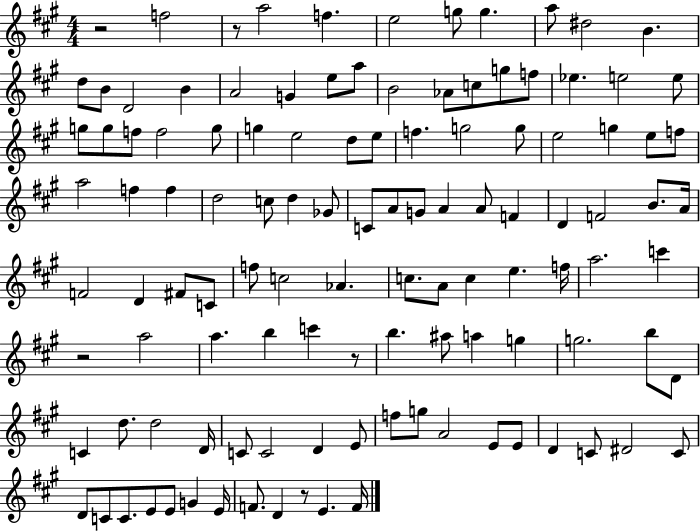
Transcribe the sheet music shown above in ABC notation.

X:1
T:
M:4/4
L:1/8
K:A
z4 =f4 | z a4 =f3 | e4 =g =g3 | a ^d4 B3 |
d B D4 B2 | A4 =G2 e a | B4 _A =c =g =f | _e3 =e4 =e |
=g =g =f =f4 =g | =g2 e4 d e | =f3 =g4 =g | e4 =g2 e =f |
a4 =f2 =f2 | d4 =c d2 _G | =C A =G A2 A =F2 | D2 =F4 B3/2 A/2 |
=F4 D2 ^F =C | =f =c4 _A3 | =c3/2 A =c2 e3 =f/2 | a6 =c'2 |
z4 a4 | a3 b2 =c'2 z | b3 ^a =a2 =g2 | =g6 b D |
=C2 d3/2 d4 D/2 | =C =C4 D2 E | =f =g A4 E E | D2 =C ^D4 =C |
D =C =C3/2 E E =G2 E/2 | =F3/2 D2 z E3 =F/2 |]